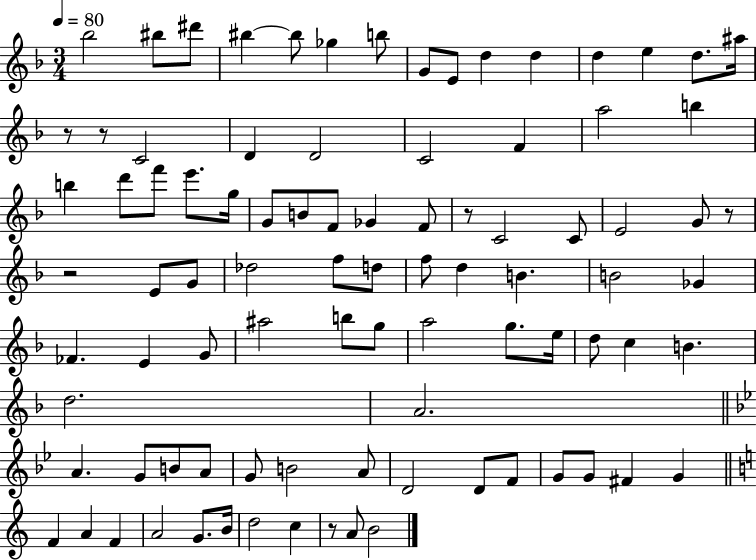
Bb5/h B#5/e D#6/e B#5/q B#5/e Gb5/q B5/e G4/e E4/e D5/q D5/q D5/q E5/q D5/e. A#5/s R/e R/e C4/h D4/q D4/h C4/h F4/q A5/h B5/q B5/q D6/e F6/e E6/e. G5/s G4/e B4/e F4/e Gb4/q F4/e R/e C4/h C4/e E4/h G4/e R/e R/h E4/e G4/e Db5/h F5/e D5/e F5/e D5/q B4/q. B4/h Gb4/q Fb4/q. E4/q G4/e A#5/h B5/e G5/e A5/h G5/e. E5/s D5/e C5/q B4/q. D5/h. A4/h. A4/q. G4/e B4/e A4/e G4/e B4/h A4/e D4/h D4/e F4/e G4/e G4/e F#4/q G4/q F4/q A4/q F4/q A4/h G4/e. B4/s D5/h C5/q R/e A4/e B4/h